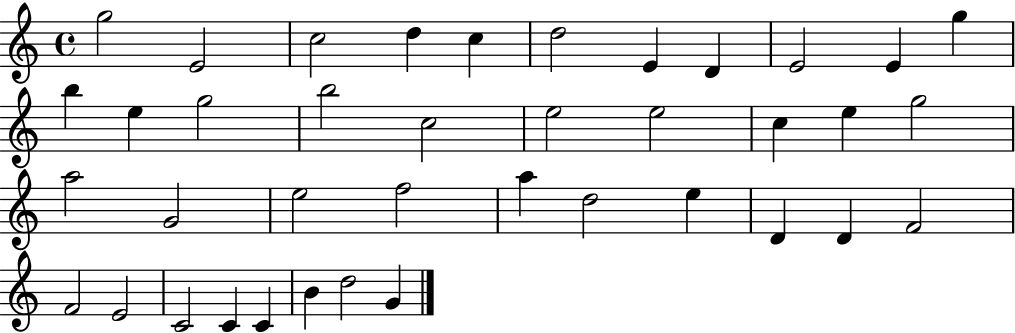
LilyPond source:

{
  \clef treble
  \time 4/4
  \defaultTimeSignature
  \key c \major
  g''2 e'2 | c''2 d''4 c''4 | d''2 e'4 d'4 | e'2 e'4 g''4 | \break b''4 e''4 g''2 | b''2 c''2 | e''2 e''2 | c''4 e''4 g''2 | \break a''2 g'2 | e''2 f''2 | a''4 d''2 e''4 | d'4 d'4 f'2 | \break f'2 e'2 | c'2 c'4 c'4 | b'4 d''2 g'4 | \bar "|."
}